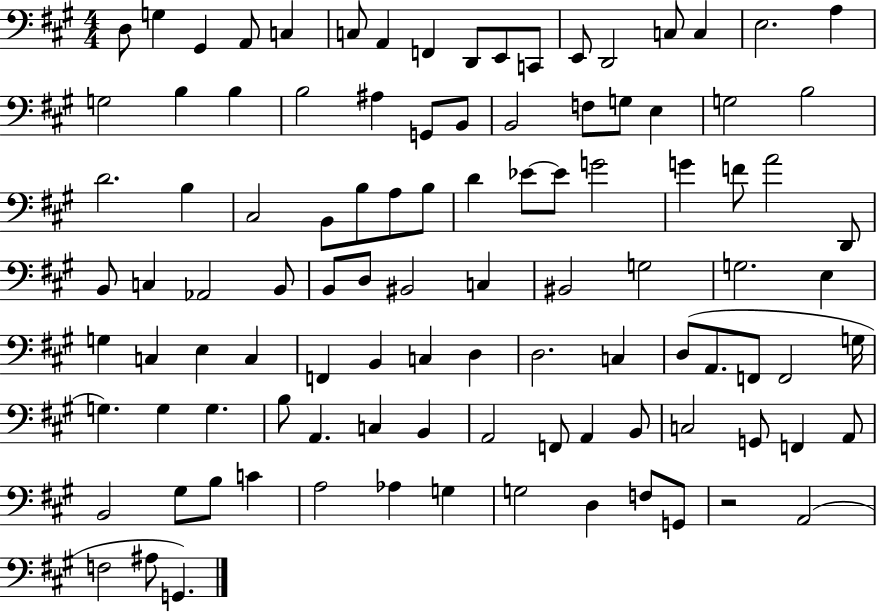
X:1
T:
M:4/4
L:1/8
K:A clef=bass
D, =G,2 ^G,,2 A,, =C,2 | =C, A,,2 =F,,2 D,, E,, =C,, | E,, D,,4 =C, =C,2 | E,6 A,2 |
=G,4 B,2 B,2 | B,4 ^A,2 =G,, B,, | B,,4 =F, =G, E,2 | =G,4 B,4 |
D6 B,2 | C,4 B,, B, A, B, | D2 _E- _E =G4 | =G2 =F A4 D,, |
B,, =C,2 _A,,4 B,, | B,, D, ^B,,4 =C,2 | ^B,,4 =G,4 | =G,6 E,2 |
=G,2 =C,2 E,2 =C,2 | =F,,2 B,,2 =C,2 D,2 | D,6 =C,2 | (D, A,,3/2 =F,, =F,,4 =G,/2 |
=G,3) =G,2 =G,3 | B, A,,3 =C,2 B,,2 | A,,4 =F,, A,,2 B,, | =C,4 =G,, =F,,2 A,, |
B,,4 G, B, =C2 | A,4 _A,2 =G,2 | =G,4 D,2 =F, =G,, | z4 (A,,4 |
=F,4 ^A, =G,,3) |]